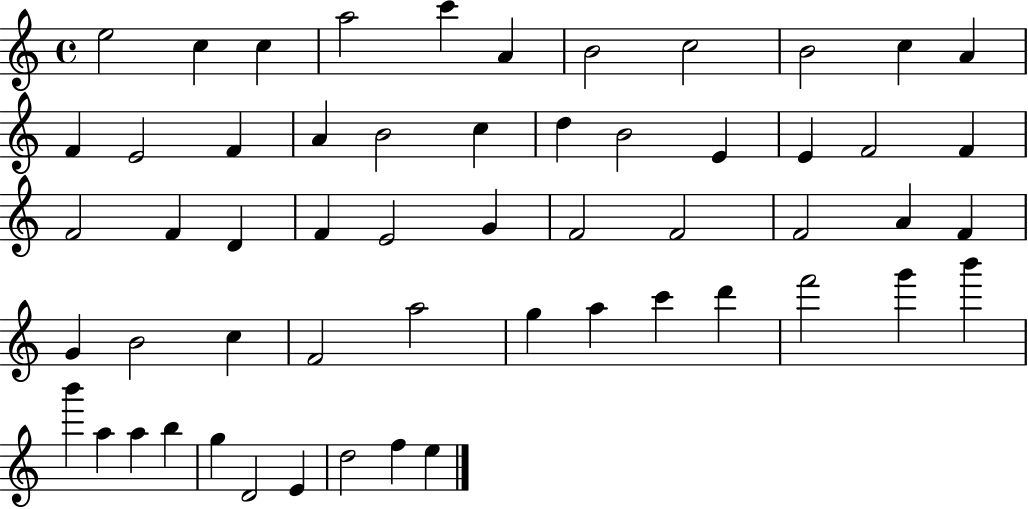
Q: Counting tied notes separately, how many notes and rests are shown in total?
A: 56